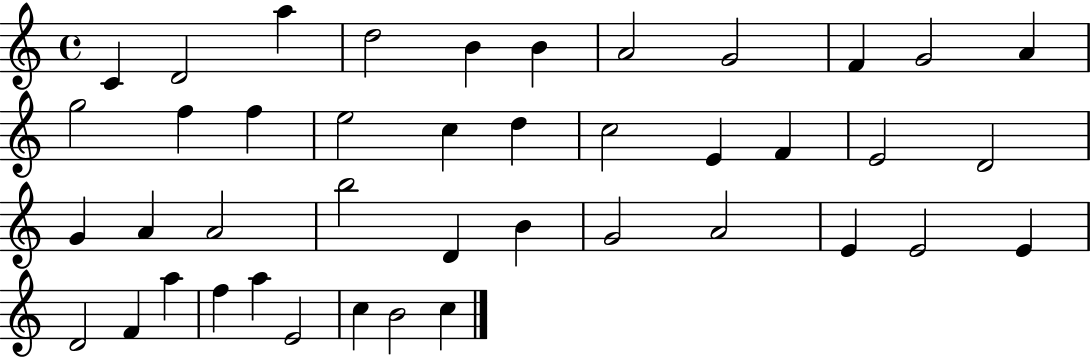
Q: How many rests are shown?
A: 0